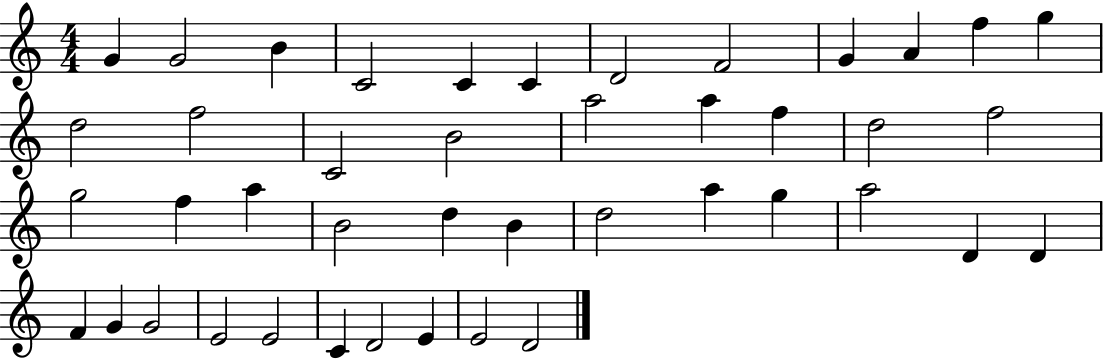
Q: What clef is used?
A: treble